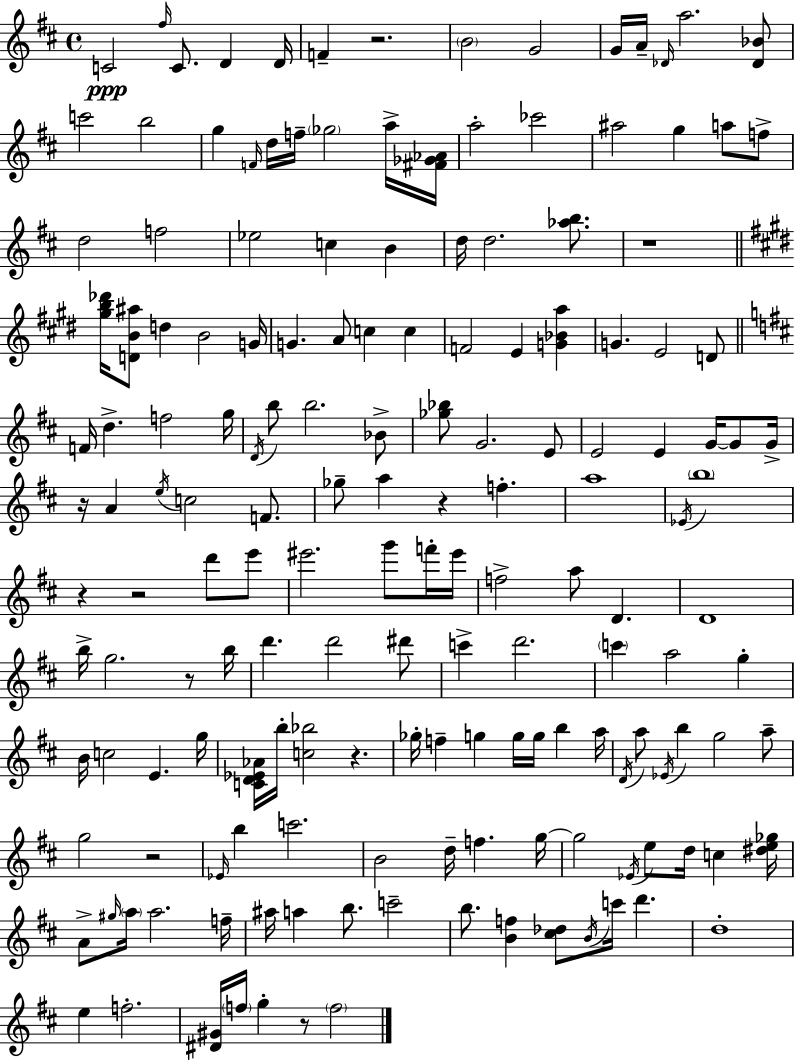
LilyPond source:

{
  \clef treble
  \time 4/4
  \defaultTimeSignature
  \key d \major
  c'2\ppp \grace { fis''16 } c'8. d'4 d'16 | f'4-- r2. | \parenthesize b'2 g'2 | g'16 a'16-- \grace { des'16 } a''2. <des' bes'>8 | \break c'''2 b''2 | g''4 \grace { f'16 } d''16 f''16-- \parenthesize ges''2 a''16-> <fis' ges' aes'>16 | a''2-. ces'''2 | ais''2 g''4 a''8 f''8-> | \break d''2 f''2 | ees''2 c''4 b'4 | d''16 d''2. <aes'' b''>8. | r1 | \break \bar "||" \break \key e \major <gis'' b'' des'''>16 <d' b' ais''>8 d''4 b'2 g'16 | g'4. a'8 c''4 c''4 | f'2 e'4 <g' bes' a''>4 | g'4. e'2 d'8 | \break \bar "||" \break \key d \major f'16 d''4.-> f''2 g''16 | \acciaccatura { d'16 } b''8 b''2. bes'8-> | <ges'' bes''>8 g'2. e'8 | e'2 e'4 g'16~ g'8 g'16-> | \break r16 a'4 \acciaccatura { e''16 } c''2 f'8. | ges''8-- a''4 r4 f''4.-. | a''1 | \acciaccatura { ees'16 } \parenthesize b''1 | \break r4 r2 d'''8 e'''8 | eis'''2. g'''8 f'''16-. eis'''16 | f''2-> a''8 d'4. | d'1 | \break b''16-> g''2. r8 b''16 | d'''4. d'''2 dis'''8 | c'''4-> d'''2. | \parenthesize c'''4 a''2 g''4-. | \break b'16 c''2 e'4. g''16 | <c' d' ees' aes'>16 b''16-. <c'' bes''>2 r4. | ges''16-. f''4-- g''4 g''16 g''16 b''4 a''16 | \acciaccatura { d'16 } a''8 \acciaccatura { ees'16 } b''4 g''2 a''8-- | \break g''2 r2 | \grace { ees'16 } b''4 c'''2. | b'2 d''16-- f''4. g''16~ | g''2 \acciaccatura { ees'16 } e''8 d''16 c''4 <dis'' e'' ges''>16 | \break a'8-> \grace { gis''16 } \parenthesize a''16 a''2. f''16-- | ais''16 a''4 b''8. c'''2-- | b''8. <b' f''>4 <cis'' des''>8 \acciaccatura { b'16 } c'''16 d'''4. | d''1-. | \break e''4 f''2.-. | <dis' gis'>16 \parenthesize f''16 g''4-. r8 \parenthesize f''2 | \bar "|."
}